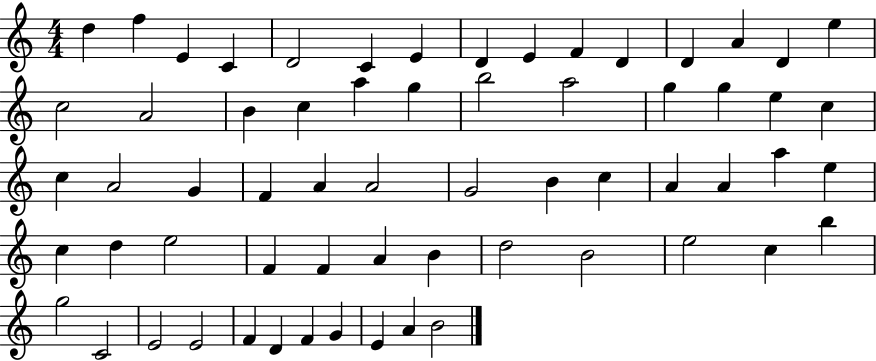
X:1
T:
M:4/4
L:1/8
K:C
d2 f2 E2 C2 | D4 C2 E2 | D2 E2 F2 D2 | D2 A2 D2 e2 |
c4 A4 | B2 c2 a2 g2 | b4 a4 | g2 g2 e2 c2 |
c2 A4 G2 | F2 A2 A4 | G4 B2 c2 | A2 A2 a2 e2 |
c2 d2 e4 | F2 F2 A2 B2 | d4 B4 | e4 c2 b2 |
g4 C4 | E4 E4 | F2 D2 F2 G2 | E2 A2 B4 |]